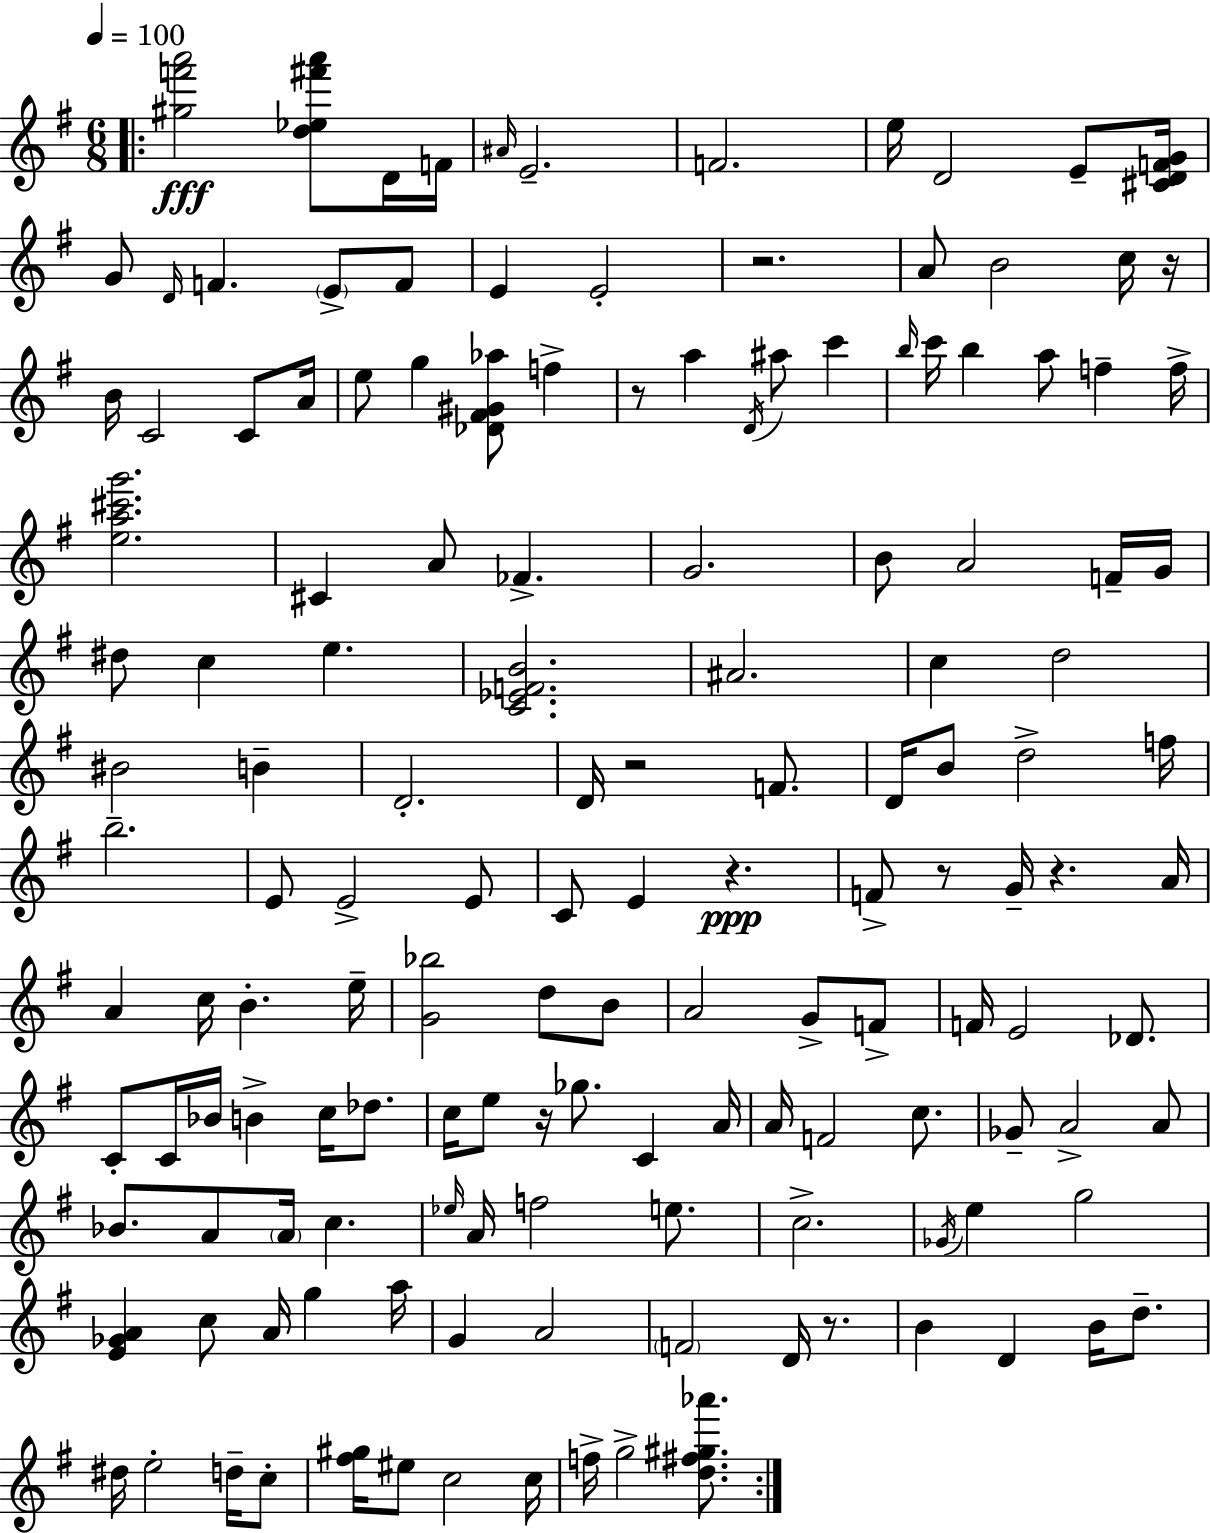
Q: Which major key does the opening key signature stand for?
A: G major